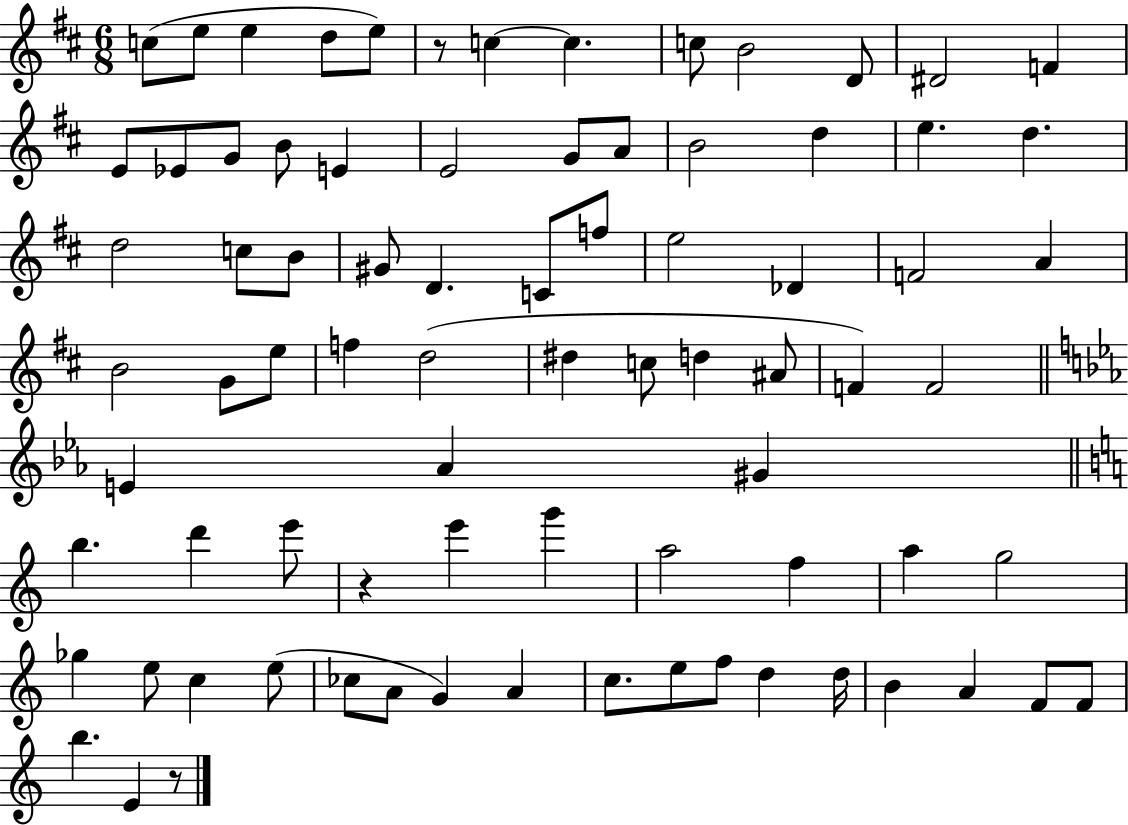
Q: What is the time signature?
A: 6/8